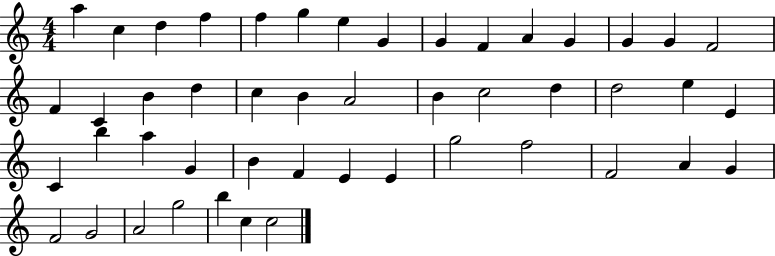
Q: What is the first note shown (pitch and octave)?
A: A5